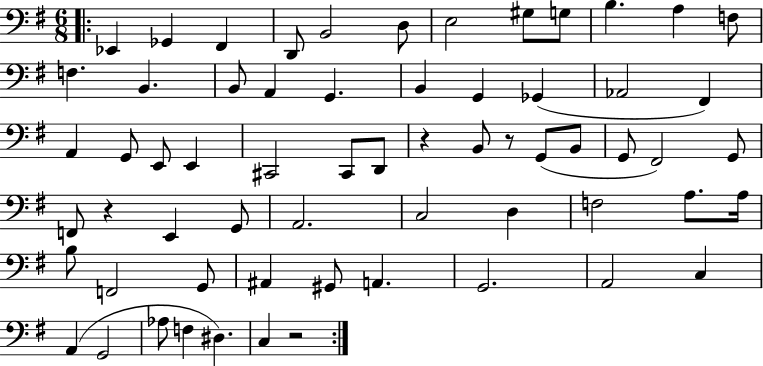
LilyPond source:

{
  \clef bass
  \numericTimeSignature
  \time 6/8
  \key g \major
  \repeat volta 2 { \bar ".|:" ees,4 ges,4 fis,4 | d,8 b,2 d8 | e2 gis8 g8 | b4. a4 f8 | \break f4. b,4. | b,8 a,4 g,4. | b,4 g,4 ges,4( | aes,2 fis,4) | \break a,4 g,8 e,8 e,4 | cis,2 cis,8 d,8 | r4 b,8 r8 g,8( b,8 | g,8 fis,2) g,8 | \break f,8 r4 e,4 g,8 | a,2. | c2 d4 | f2 a8. a16 | \break b8 f,2 g,8 | ais,4 gis,8 a,4. | g,2. | a,2 c4 | \break a,4( g,2 | aes8 f4 dis4.) | c4 r2 | }
}